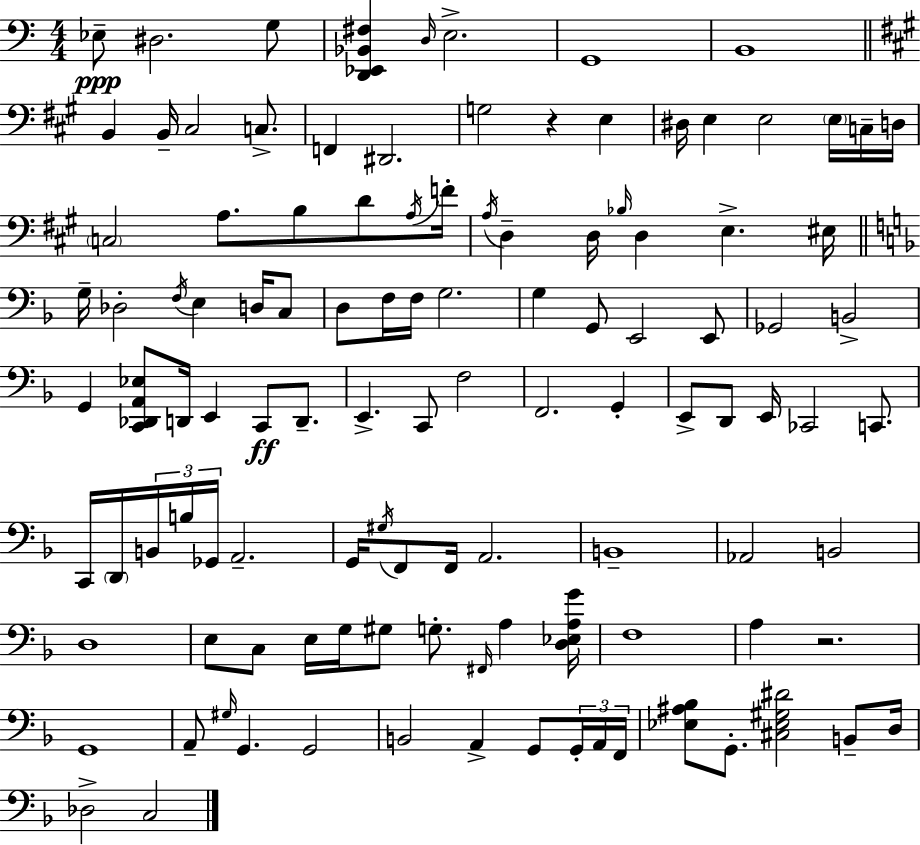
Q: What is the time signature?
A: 4/4